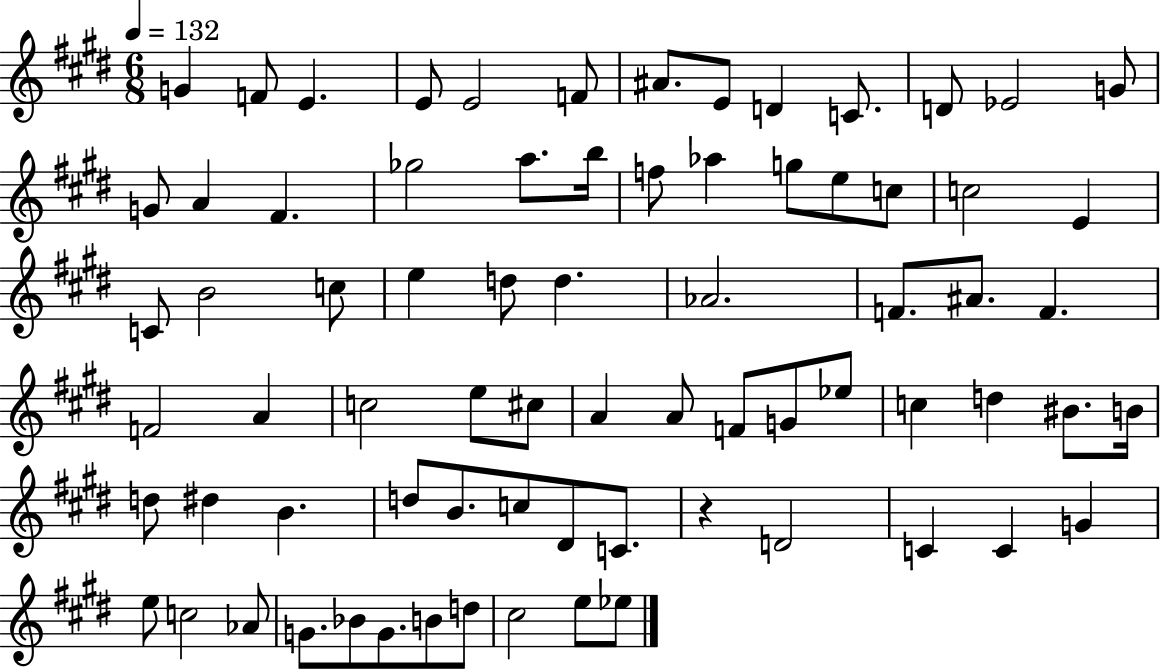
{
  \clef treble
  \numericTimeSignature
  \time 6/8
  \key e \major
  \tempo 4 = 132
  g'4 f'8 e'4. | e'8 e'2 f'8 | ais'8. e'8 d'4 c'8. | d'8 ees'2 g'8 | \break g'8 a'4 fis'4. | ges''2 a''8. b''16 | f''8 aes''4 g''8 e''8 c''8 | c''2 e'4 | \break c'8 b'2 c''8 | e''4 d''8 d''4. | aes'2. | f'8. ais'8. f'4. | \break f'2 a'4 | c''2 e''8 cis''8 | a'4 a'8 f'8 g'8 ees''8 | c''4 d''4 bis'8. b'16 | \break d''8 dis''4 b'4. | d''8 b'8. c''8 dis'8 c'8. | r4 d'2 | c'4 c'4 g'4 | \break e''8 c''2 aes'8 | g'8. bes'8 g'8. b'8 d''8 | cis''2 e''8 ees''8 | \bar "|."
}